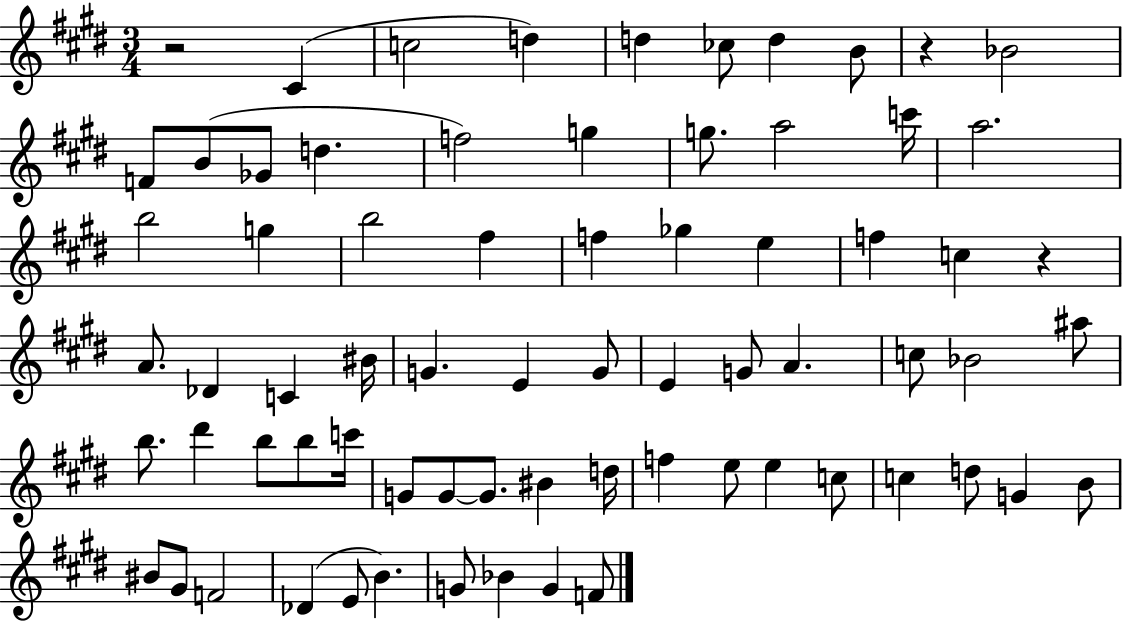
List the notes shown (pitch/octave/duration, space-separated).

R/h C#4/q C5/h D5/q D5/q Cb5/e D5/q B4/e R/q Bb4/h F4/e B4/e Gb4/e D5/q. F5/h G5/q G5/e. A5/h C6/s A5/h. B5/h G5/q B5/h F#5/q F5/q Gb5/q E5/q F5/q C5/q R/q A4/e. Db4/q C4/q B#4/s G4/q. E4/q G4/e E4/q G4/e A4/q. C5/e Bb4/h A#5/e B5/e. D#6/q B5/e B5/e C6/s G4/e G4/e G4/e. B#4/q D5/s F5/q E5/e E5/q C5/e C5/q D5/e G4/q B4/e B#4/e G#4/e F4/h Db4/q E4/e B4/q. G4/e Bb4/q G4/q F4/e